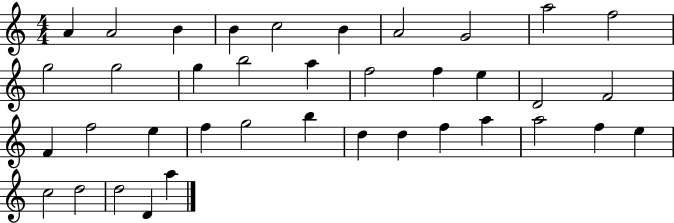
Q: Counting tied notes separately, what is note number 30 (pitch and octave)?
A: A5